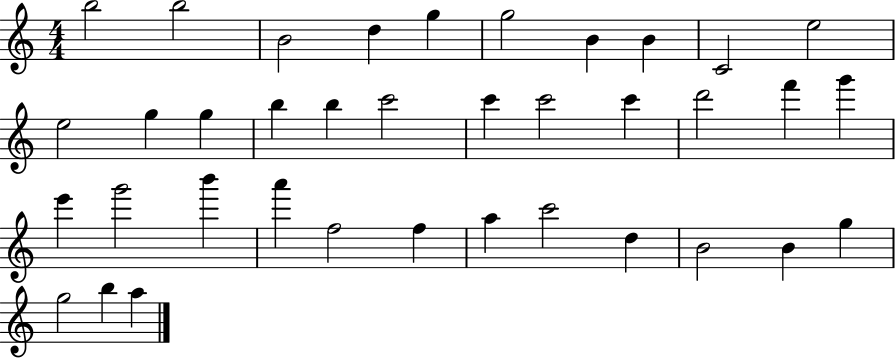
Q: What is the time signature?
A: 4/4